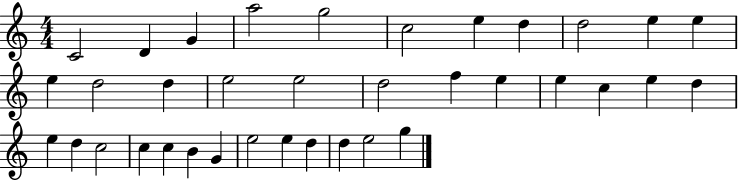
{
  \clef treble
  \numericTimeSignature
  \time 4/4
  \key c \major
  c'2 d'4 g'4 | a''2 g''2 | c''2 e''4 d''4 | d''2 e''4 e''4 | \break e''4 d''2 d''4 | e''2 e''2 | d''2 f''4 e''4 | e''4 c''4 e''4 d''4 | \break e''4 d''4 c''2 | c''4 c''4 b'4 g'4 | e''2 e''4 d''4 | d''4 e''2 g''4 | \break \bar "|."
}